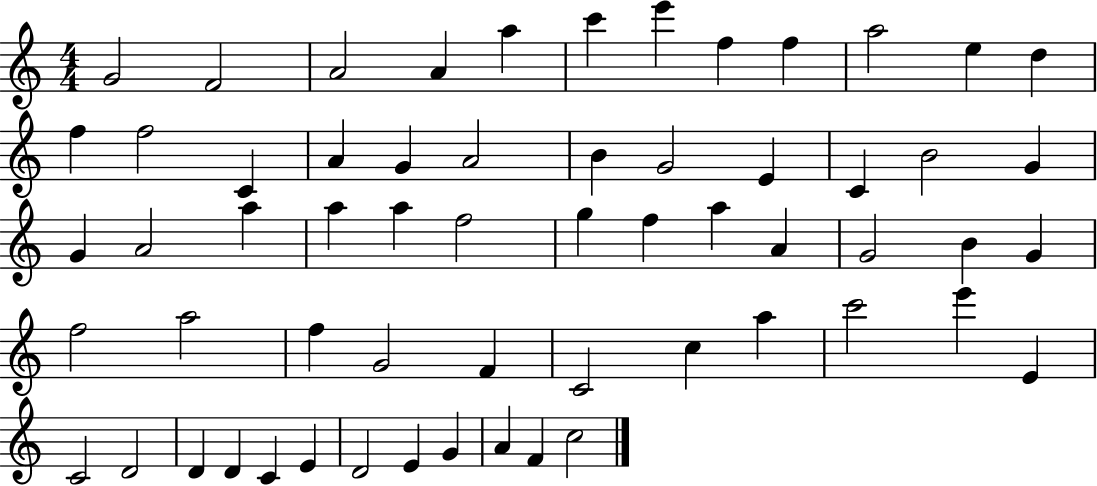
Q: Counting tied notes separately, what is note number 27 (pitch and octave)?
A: A5